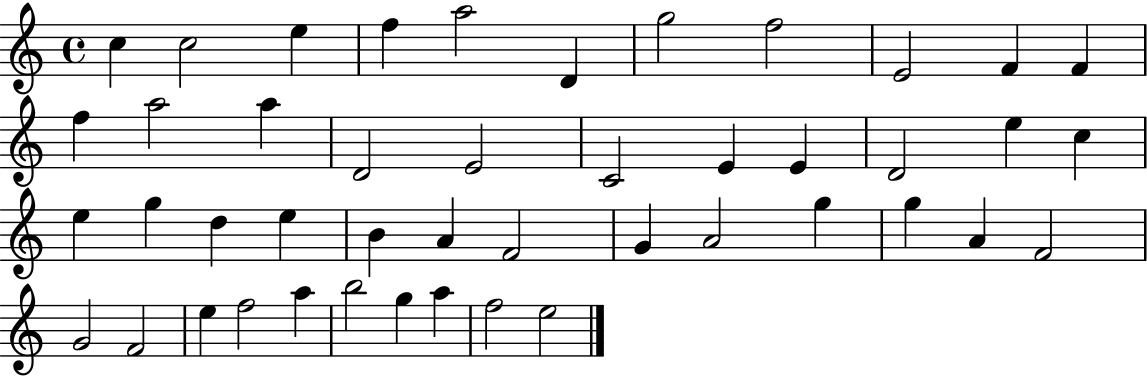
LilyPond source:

{
  \clef treble
  \time 4/4
  \defaultTimeSignature
  \key c \major
  c''4 c''2 e''4 | f''4 a''2 d'4 | g''2 f''2 | e'2 f'4 f'4 | \break f''4 a''2 a''4 | d'2 e'2 | c'2 e'4 e'4 | d'2 e''4 c''4 | \break e''4 g''4 d''4 e''4 | b'4 a'4 f'2 | g'4 a'2 g''4 | g''4 a'4 f'2 | \break g'2 f'2 | e''4 f''2 a''4 | b''2 g''4 a''4 | f''2 e''2 | \break \bar "|."
}